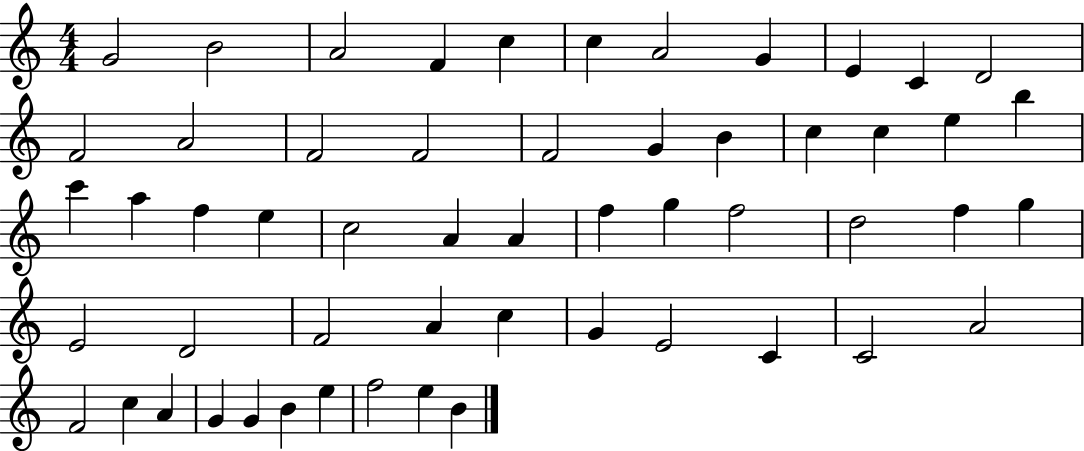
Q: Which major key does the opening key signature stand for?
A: C major